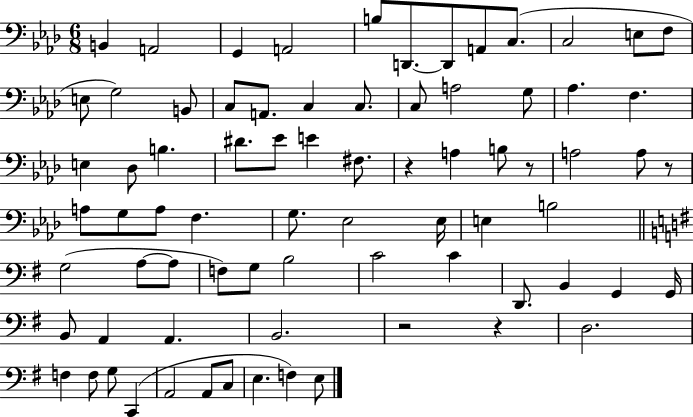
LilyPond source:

{
  \clef bass
  \numericTimeSignature
  \time 6/8
  \key aes \major
  b,4 a,2 | g,4 a,2 | b8 d,8.~ d,8 a,8 c8.( | c2 e8 f8 | \break e8 g2) b,8 | c8 a,8. c4 c8. | c8 a2 g8 | aes4. f4. | \break e4 des8 b4. | dis'8. ees'8 e'4 fis8. | r4 a4 b8 r8 | a2 a8 r8 | \break a8 g8 a8 f4. | g8. ees2 ees16 | e4 b2 | \bar "||" \break \key e \minor g2( a8~ a8 | f8) g8 b2 | c'2 c'4 | d,8. b,4 g,4 g,16 | \break b,8 a,4 a,4. | b,2. | r2 r4 | d2. | \break f4 f8 g8 c,4( | a,2 a,8 c8 | e4. f4) e8 | \bar "|."
}